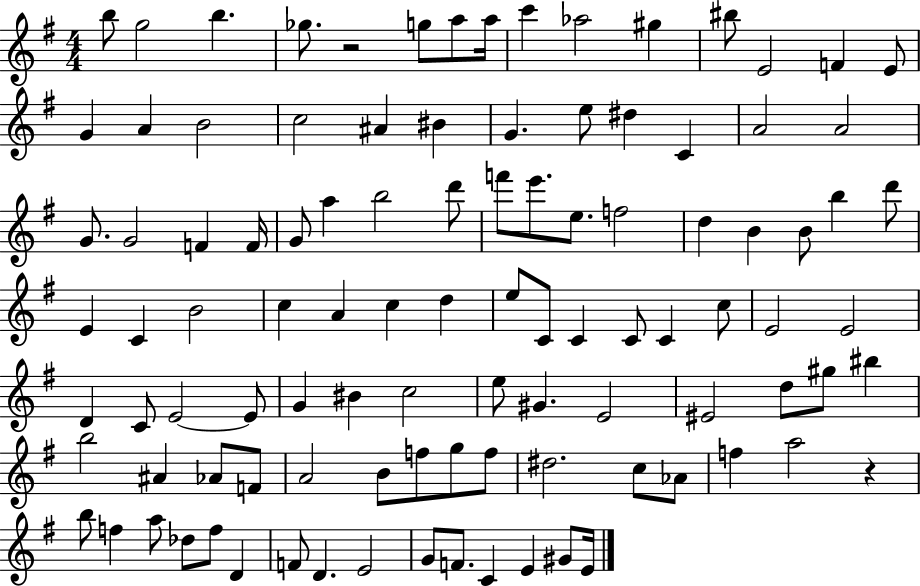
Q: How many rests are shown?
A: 2